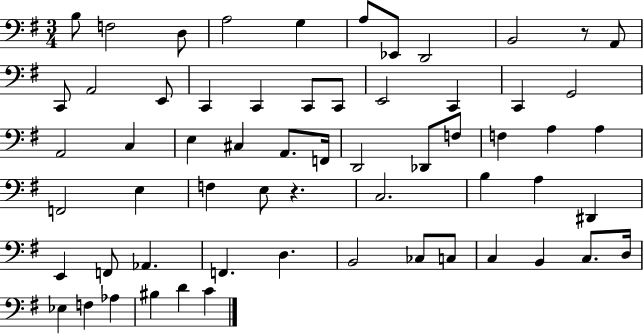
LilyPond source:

{
  \clef bass
  \numericTimeSignature
  \time 3/4
  \key g \major
  b8 f2 d8 | a2 g4 | a8 ees,8 d,2 | b,2 r8 a,8 | \break c,8 a,2 e,8 | c,4 c,4 c,8 c,8 | e,2 c,4 | c,4 g,2 | \break a,2 c4 | e4 cis4 a,8. f,16 | d,2 des,8 f8 | f4 a4 a4 | \break f,2 e4 | f4 e8 r4. | c2. | b4 a4 dis,4 | \break e,4 f,8 aes,4. | f,4. d4. | b,2 ces8 c8 | c4 b,4 c8. d16 | \break ees4 f4 aes4 | bis4 d'4 c'4 | \bar "|."
}